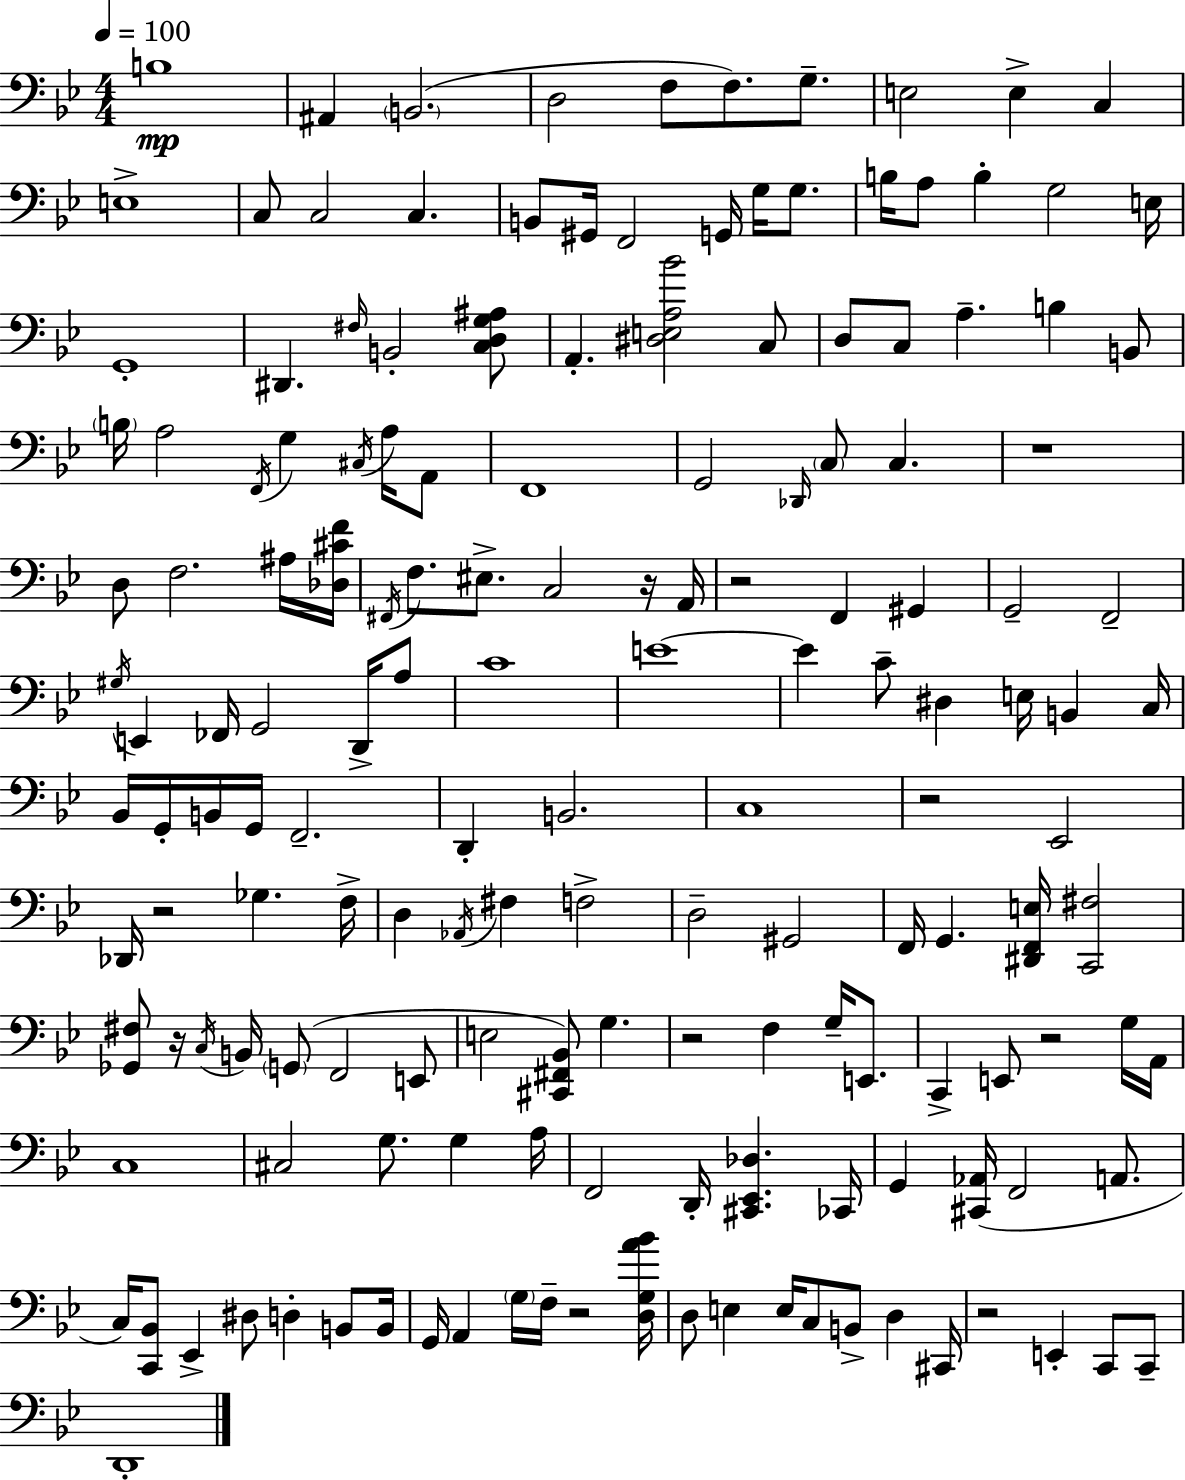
X:1
T:
M:4/4
L:1/8
Q:1/4=100
K:Bb clef=bass
!mp!=B,8 | ^A,,2 (=B,,6 | D,4 F, F,3/2) !tenuto!G,3/2 | =E,4 !accent!=E,2 C,2 |
!accent!=E,8 | C, C,4 C,3 | =B,, ^G,,/2 F,,4 =G,,/2 =G,/2 =G,3/2 | =B,/2 A, .=B,2 G,4 =E,/2 |
.G,,8 | ^D,,3 {^F,/2} .=B,,4 [C,=D,G,^A,] | .A,,3 [^D,=E,A,B]4 C, | D, C, !tenuto!A,3 =B,2 =B,, |
=B,/2 A,4 {/F,,/2} G,2 {/^C,/2} A,/2 A,, | F,,8 | G,,4 {_D,,/2} C, C,3 | z8 |
D, F,6 ^A,/2 [_D,^CF]/2 | {/^F,,/2} =F,3/2 !accent!^E,3/2 C,4 z/2 A,,/2 | z4 F,,2 ^G,,2 | !tenuto!G,,4 !tenuto!F,,4 |
{/^G,/2} =E,,2 _F,,/2 =G,,4 !accent!D,,/2 A, | C8 | =E8- | =E2 !tenuto!C ^D,2 =E,/2 =B,,2 C,/2 |
B,,/2 .G,,/2 =B,,/2 G,,/2 !tenuto!F,,6 | .D,,2 =B,,6 | C,8 | z4 E,,4 |
_D,,/2 z4 _G,3 !accent!F,/2 | D,2 {/_A,,/2} ^F,2 !accent!=F,4 | !tenuto!D,4 ^G,,4 | F,,/2 G,,3 [^D,,F,,=E,]/2 [C,,^F,]4 |
[_G,,^F,] z/2 {/C,/2} =B,,/2 (=G,, =F,,4 =E,, | =E,4 [^C,,^F,,B,,]) G,3 | z4 F,2 !tenuto!G,/2 =E,,3/2 | !accent!C,,2 =E,, z4 G,/2 A,,/2 |
C,8 | ^C,4 G,3/2 G,2 A,/2 | F,,4 .D,,/2 [^C,,E,,_D,]3 _C,,/2 | G,,2 ([^C,,_A,,]/2 F,,4 =A,,3/2 |
C,/2) [C,,B,,] !accent!E,,2 ^D, .=D,2 =B,, =B,,/2 | G,,/2 A,,2 G,/2 !tenuto!F,/2 z4 [D,G,AB]/2 | D, =E,2 =E,/2 C, !accent!=B,, D,2 ^C,,/2 | z4 .=E,,2 C,, !tenuto!C,, |
.D,,8 |]